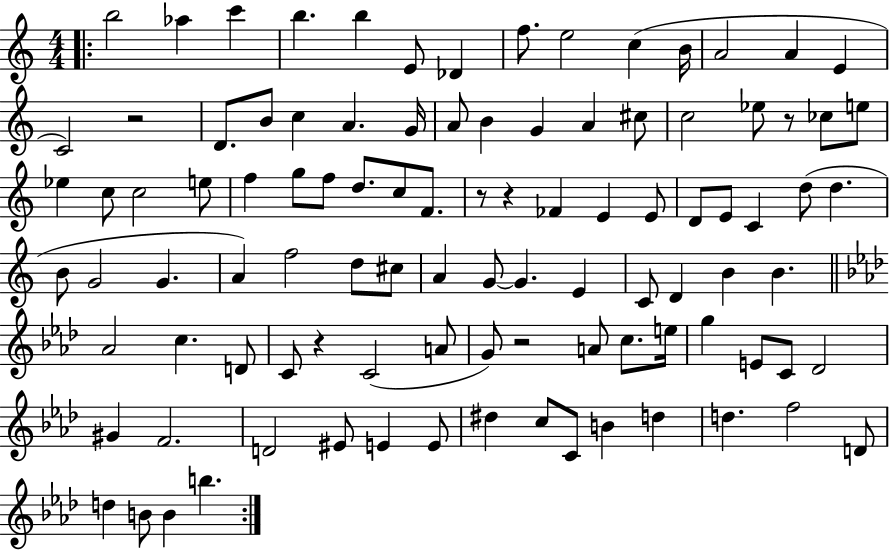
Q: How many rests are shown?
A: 6